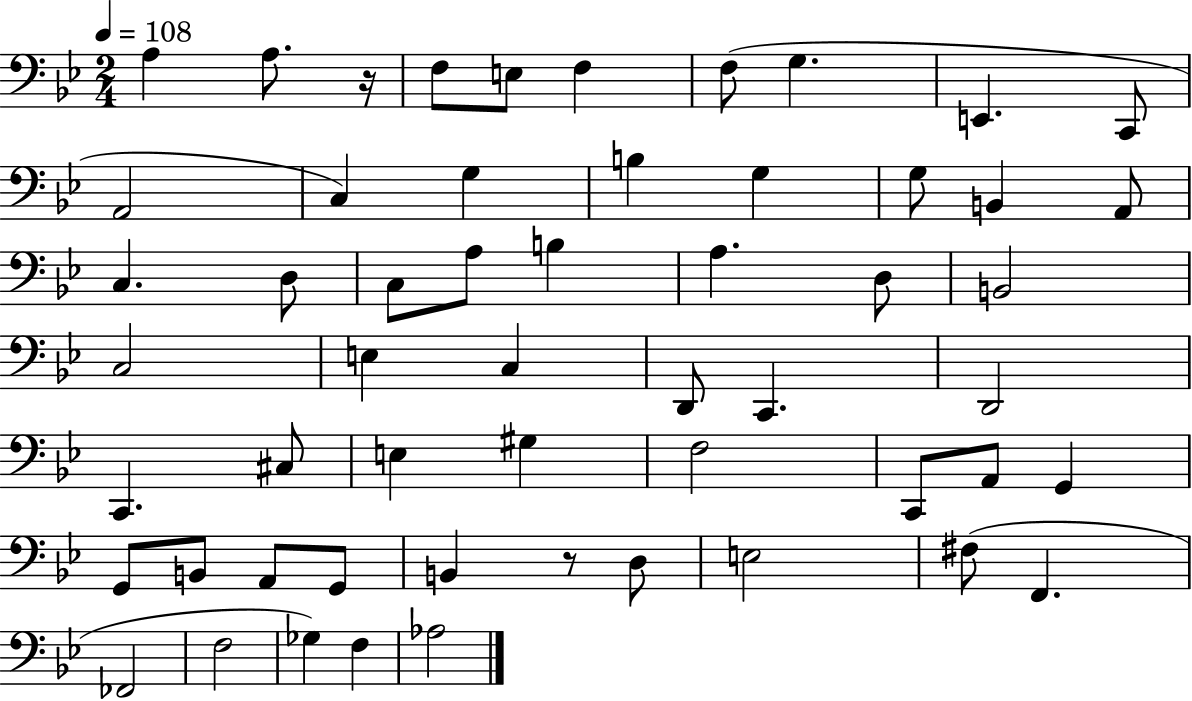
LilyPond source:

{
  \clef bass
  \numericTimeSignature
  \time 2/4
  \key bes \major
  \tempo 4 = 108
  a4 a8. r16 | f8 e8 f4 | f8( g4. | e,4. c,8 | \break a,2 | c4) g4 | b4 g4 | g8 b,4 a,8 | \break c4. d8 | c8 a8 b4 | a4. d8 | b,2 | \break c2 | e4 c4 | d,8 c,4. | d,2 | \break c,4. cis8 | e4 gis4 | f2 | c,8 a,8 g,4 | \break g,8 b,8 a,8 g,8 | b,4 r8 d8 | e2 | fis8( f,4. | \break fes,2 | f2 | ges4) f4 | aes2 | \break \bar "|."
}